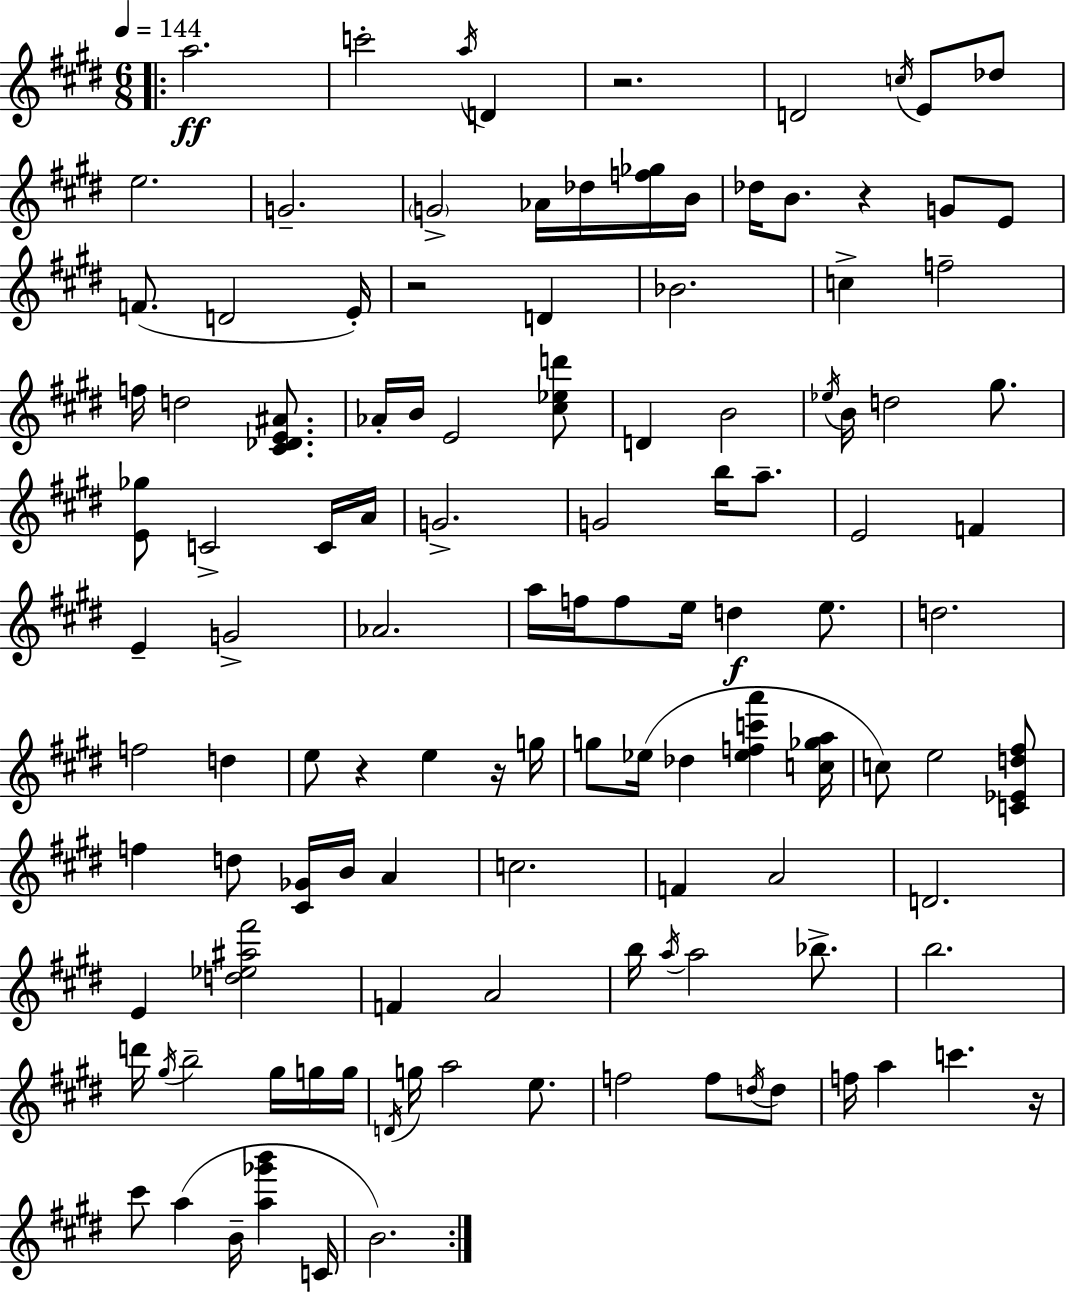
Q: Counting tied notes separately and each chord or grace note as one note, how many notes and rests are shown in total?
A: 119